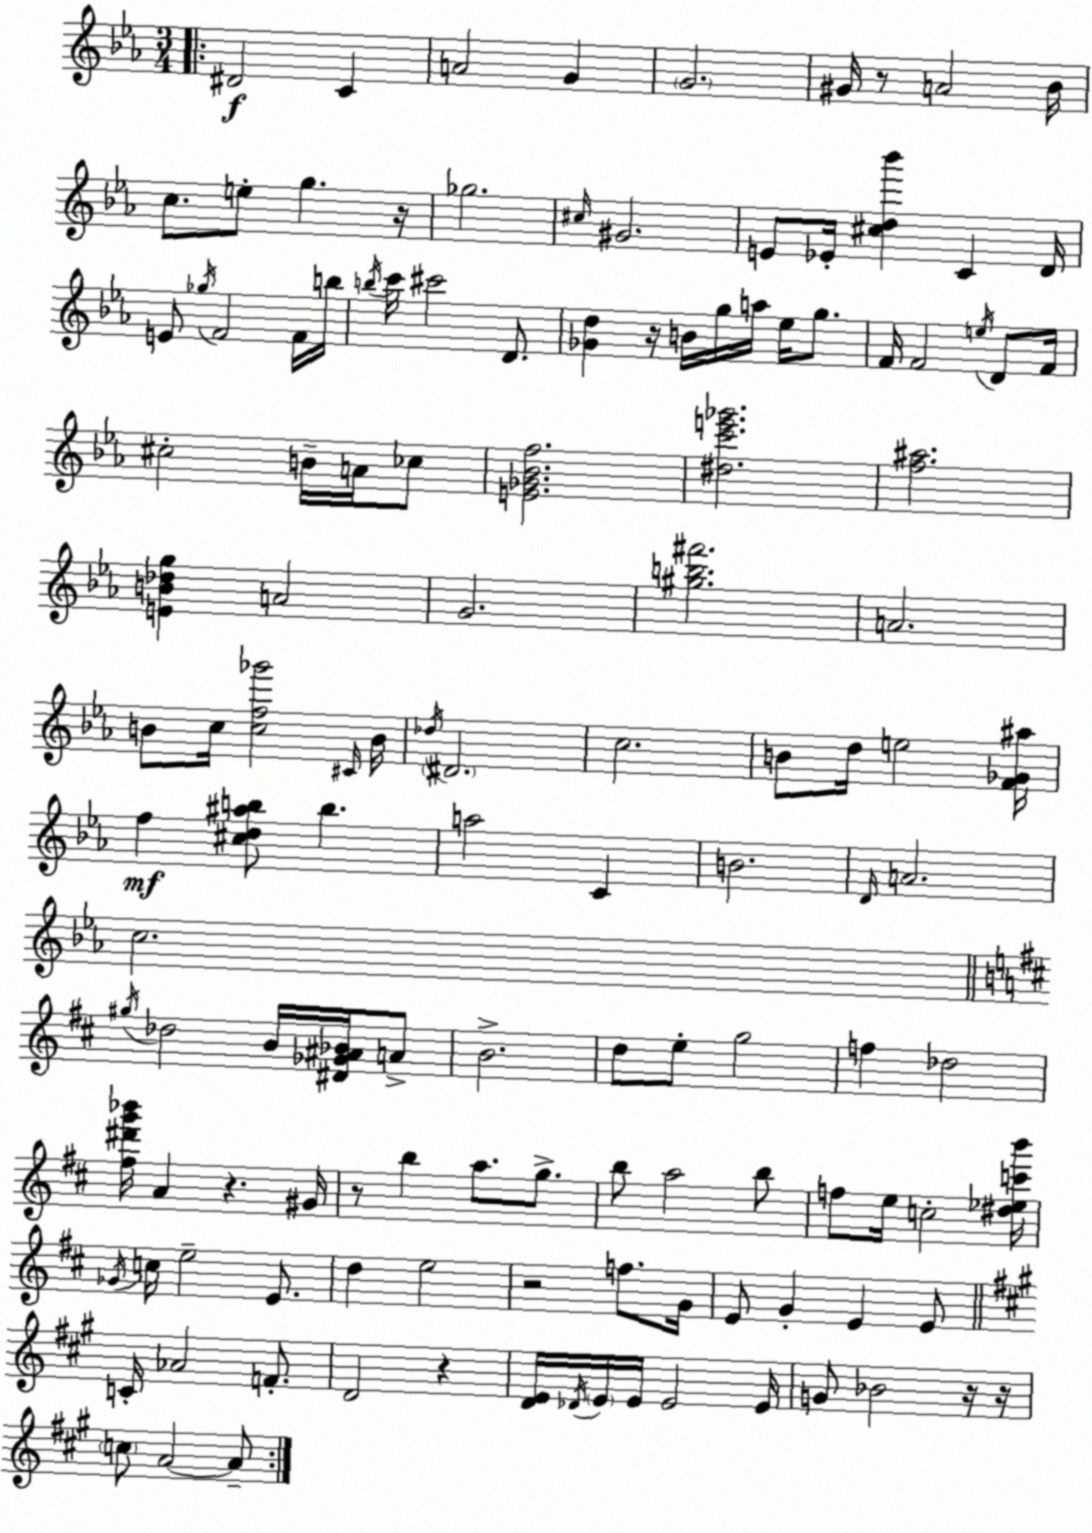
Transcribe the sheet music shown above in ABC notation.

X:1
T:
M:3/4
L:1/8
K:Cm
|: !f!^D4 C2 | =A4 G2 | G6 | ^G/2 z =A4 B/2 |
c3/2 .=e g3 z/2 | _g6 | {^c/2} ^G6 | =E ._E/2 [^cdb']2 =C2 D/2 |
=E {/_g/2} F4 F/2 =b/2 | {/=b/2} c'/2 ^c'4 D3/2 | [_Gd]2 z/2 =B/2 =g/2 =a/2 e/2 =g3/2 | F/2 F4 {/=e/2} D F/2 |
.^c4 !tenuto!=B/2 =A/2 _c | [=E_GBf]6 | [^dc'=e'_g']6 | [f^a]6 |
[=E=B_dg]2 =A4 | G6 | [^g=b^f']6 | =A6 |
=B c/2 [cf_g']4 {^C/2} =B/2 | {/_d/2} ^D6 | c6 | =B d/2 =e4 [F_G^a]/2 |
!mf!f2 [^cd^a=b] =b3 | =a4 C2 | =B6 | {D/2} =A6 |
c6 ||
K:D
{/^g/2} _d4 B/2 [^D_G^A_B]/2 !accent!=A | !accent!B6 | d .e g4 | =f2 _d4 |
[f^d'g'_b']/2 A2 z3 ^G/2 | z b2 a3/2 !accent!g3/2 | b a4 b | =f e/2 .=c4 [^d_e=c'b']/2 |
{/_G/2} =c/2 !tenuto!e4 E3/2 | d2 e4 | z4 =f3/2 G/2 | E .G2 E2 E ||
K:A
.=C/2 _A4 .=F3/2 | D4 z2 | [DE]/2 {/_D/2} E/2 E/2 E4 E/2 | =G _B4 z/2 z/2 |
=c A4- !tenuto!A :|